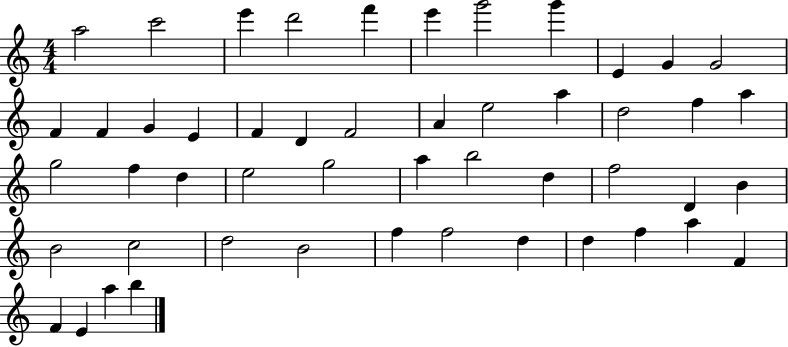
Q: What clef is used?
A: treble